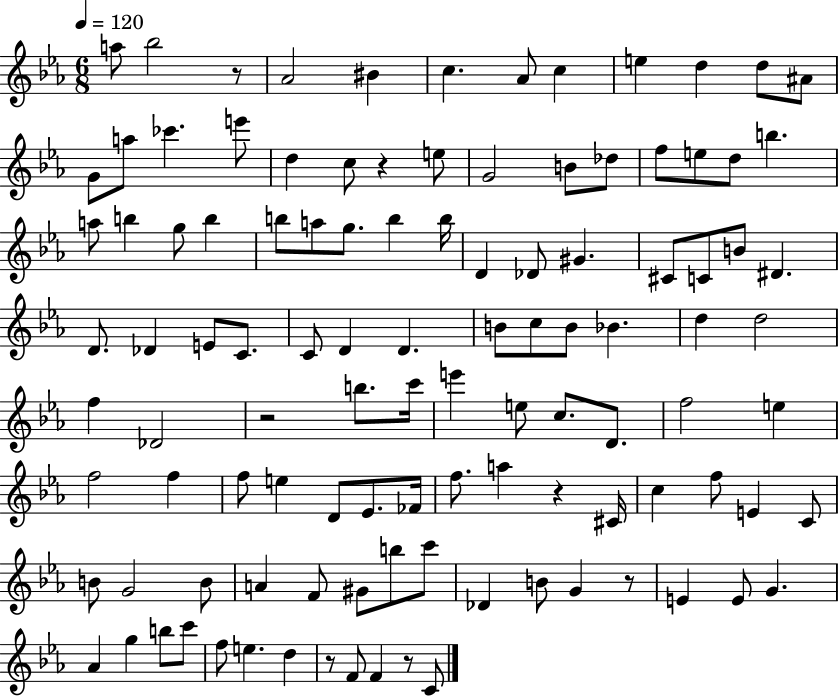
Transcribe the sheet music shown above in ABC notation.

X:1
T:
M:6/8
L:1/8
Q:1/4=120
K:Eb
=a b4 z | A4 ^B2 | c3 A c2 | =e2 d2 d ^A |
G =a _c'3 =e' | d2 c z2 =e | G4 =B _d | f =e d =b3 |
=a =b2 g =b2 | =b =a g3/2 =b2 =b/2 | D2 _D ^G3 | ^C =C =B ^D3 |
D3/2 _D2 =E C3/2 | C D2 D3 | =B c =B _B3 | d2 d4 |
f2 _D4 | z4 =b3/2 c'/2 | =e'2 =e c3/2 D3/2 | f4 =e2 |
f4 f2 | f =e2 D _E3/2 _F/2 | f3/2 =a2 z2 ^C/2 | c2 f =E2 C |
=B G4 =B | =A2 F ^G =b c' | _D2 =B G2 z | =E2 =E G3 |
A2 g2 =b c' | f =e3 d2 | z F F2 z C |]